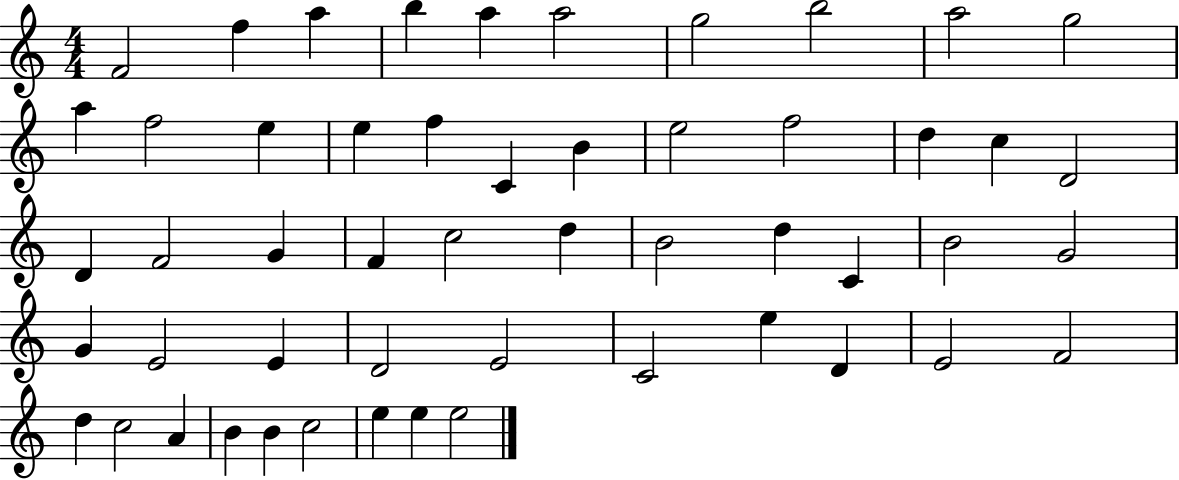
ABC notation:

X:1
T:
M:4/4
L:1/8
K:C
F4 f2 a2 | b2 a2 a4 | g4 b4 | a4 g4 |
a2 f4 e2 | e2 f2 C2 B2 | e4 f4 | d2 c2 D4 |
D2 F4 G2 | F2 c4 d2 | B4 d2 C2 | B4 G4 |
G2 E4 E2 | D4 E4 | C4 e2 D2 | E4 F4 |
d2 c4 A2 | B2 B2 c4 | e2 e2 e4 |]